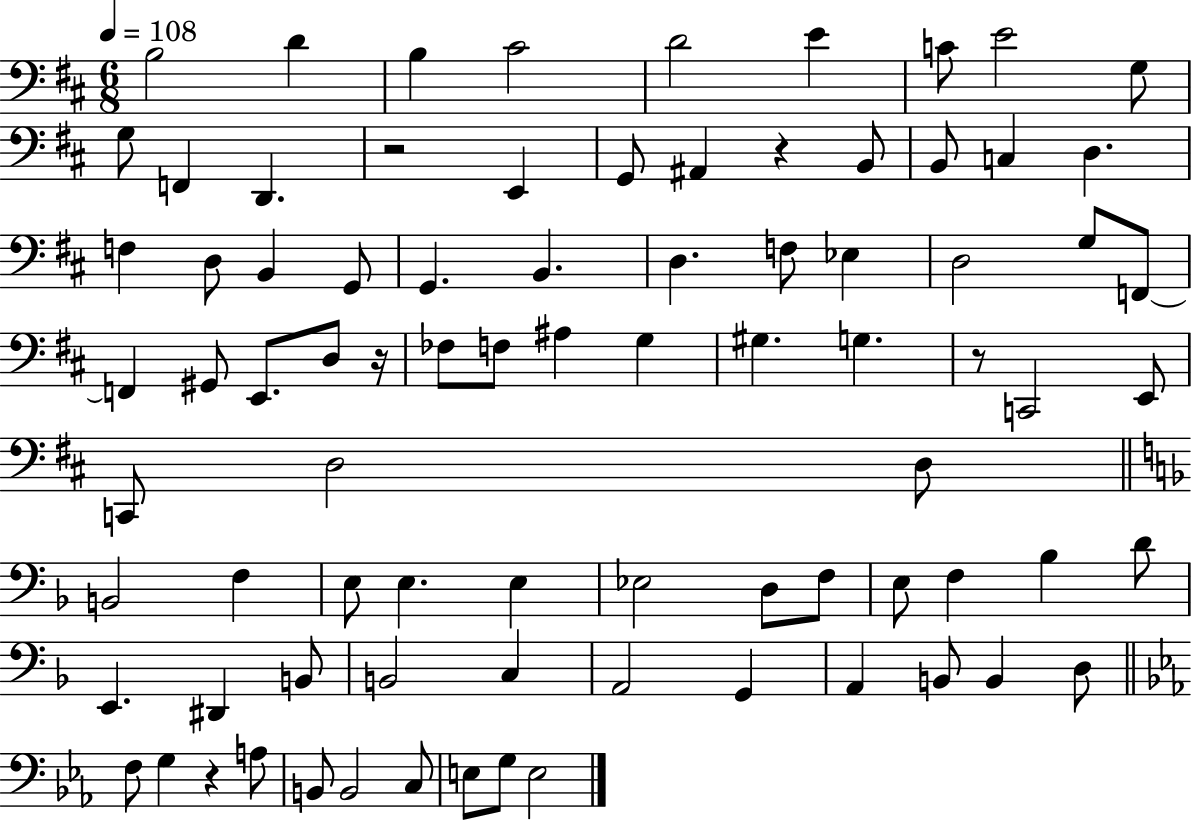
B3/h D4/q B3/q C#4/h D4/h E4/q C4/e E4/h G3/e G3/e F2/q D2/q. R/h E2/q G2/e A#2/q R/q B2/e B2/e C3/q D3/q. F3/q D3/e B2/q G2/e G2/q. B2/q. D3/q. F3/e Eb3/q D3/h G3/e F2/e F2/q G#2/e E2/e. D3/e R/s Fb3/e F3/e A#3/q G3/q G#3/q. G3/q. R/e C2/h E2/e C2/e D3/h D3/e B2/h F3/q E3/e E3/q. E3/q Eb3/h D3/e F3/e E3/e F3/q Bb3/q D4/e E2/q. D#2/q B2/e B2/h C3/q A2/h G2/q A2/q B2/e B2/q D3/e F3/e G3/q R/q A3/e B2/e B2/h C3/e E3/e G3/e E3/h